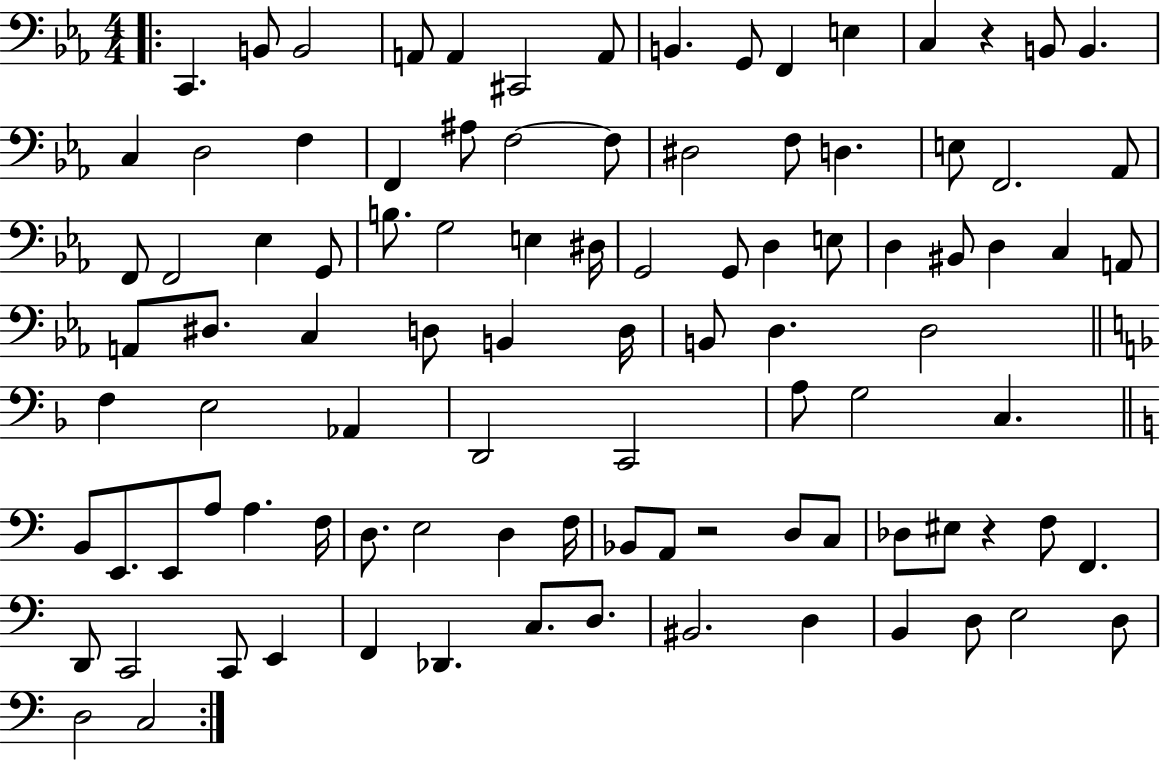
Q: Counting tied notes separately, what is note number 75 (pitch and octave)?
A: C3